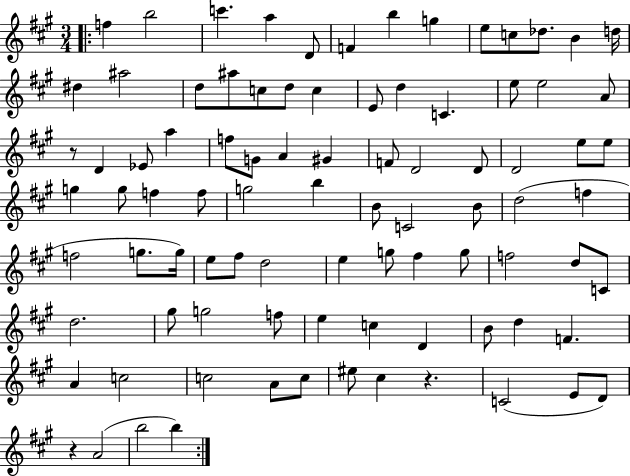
F5/q B5/h C6/q. A5/q D4/e F4/q B5/q G5/q E5/e C5/e Db5/e. B4/q D5/s D#5/q A#5/h D5/e A#5/e C5/e D5/e C5/q E4/e D5/q C4/q. E5/e E5/h A4/e R/e D4/q Eb4/e A5/q F5/e G4/e A4/q G#4/q F4/e D4/h D4/e D4/h E5/e E5/e G5/q G5/e F5/q F5/e G5/h B5/q B4/e C4/h B4/e D5/h F5/q F5/h G5/e. G5/s E5/e F#5/e D5/h E5/q G5/e F#5/q G5/e F5/h D5/e C4/e D5/h. G#5/e G5/h F5/e E5/q C5/q D4/q B4/e D5/q F4/q. A4/q C5/h C5/h A4/e C5/e E#5/e C#5/q R/q. C4/h E4/e D4/e R/q A4/h B5/h B5/q